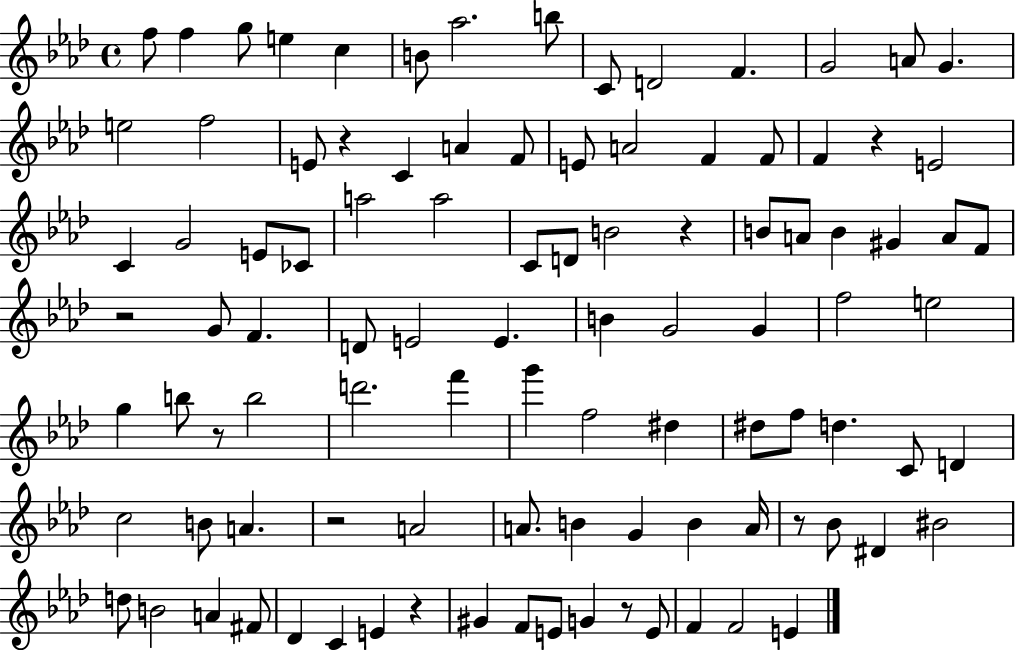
{
  \clef treble
  \time 4/4
  \defaultTimeSignature
  \key aes \major
  f''8 f''4 g''8 e''4 c''4 | b'8 aes''2. b''8 | c'8 d'2 f'4. | g'2 a'8 g'4. | \break e''2 f''2 | e'8 r4 c'4 a'4 f'8 | e'8 a'2 f'4 f'8 | f'4 r4 e'2 | \break c'4 g'2 e'8 ces'8 | a''2 a''2 | c'8 d'8 b'2 r4 | b'8 a'8 b'4 gis'4 a'8 f'8 | \break r2 g'8 f'4. | d'8 e'2 e'4. | b'4 g'2 g'4 | f''2 e''2 | \break g''4 b''8 r8 b''2 | d'''2. f'''4 | g'''4 f''2 dis''4 | dis''8 f''8 d''4. c'8 d'4 | \break c''2 b'8 a'4. | r2 a'2 | a'8. b'4 g'4 b'4 a'16 | r8 bes'8 dis'4 bis'2 | \break d''8 b'2 a'4 fis'8 | des'4 c'4 e'4 r4 | gis'4 f'8 e'8 g'4 r8 e'8 | f'4 f'2 e'4 | \break \bar "|."
}